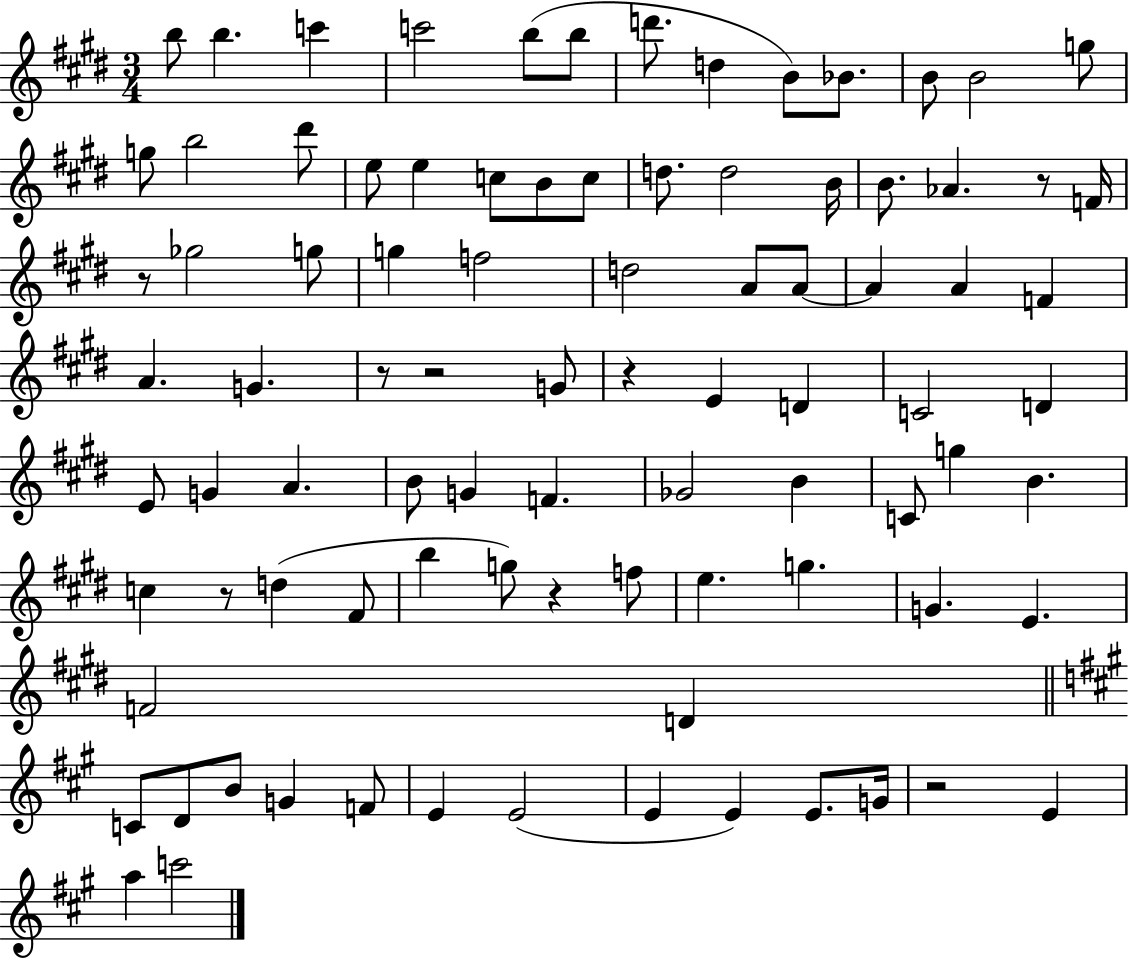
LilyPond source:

{
  \clef treble
  \numericTimeSignature
  \time 3/4
  \key e \major
  b''8 b''4. c'''4 | c'''2 b''8( b''8 | d'''8. d''4 b'8) bes'8. | b'8 b'2 g''8 | \break g''8 b''2 dis'''8 | e''8 e''4 c''8 b'8 c''8 | d''8. d''2 b'16 | b'8. aes'4. r8 f'16 | \break r8 ges''2 g''8 | g''4 f''2 | d''2 a'8 a'8~ | a'4 a'4 f'4 | \break a'4. g'4. | r8 r2 g'8 | r4 e'4 d'4 | c'2 d'4 | \break e'8 g'4 a'4. | b'8 g'4 f'4. | ges'2 b'4 | c'8 g''4 b'4. | \break c''4 r8 d''4( fis'8 | b''4 g''8) r4 f''8 | e''4. g''4. | g'4. e'4. | \break f'2 d'4 | \bar "||" \break \key a \major c'8 d'8 b'8 g'4 f'8 | e'4 e'2( | e'4 e'4) e'8. g'16 | r2 e'4 | \break a''4 c'''2 | \bar "|."
}